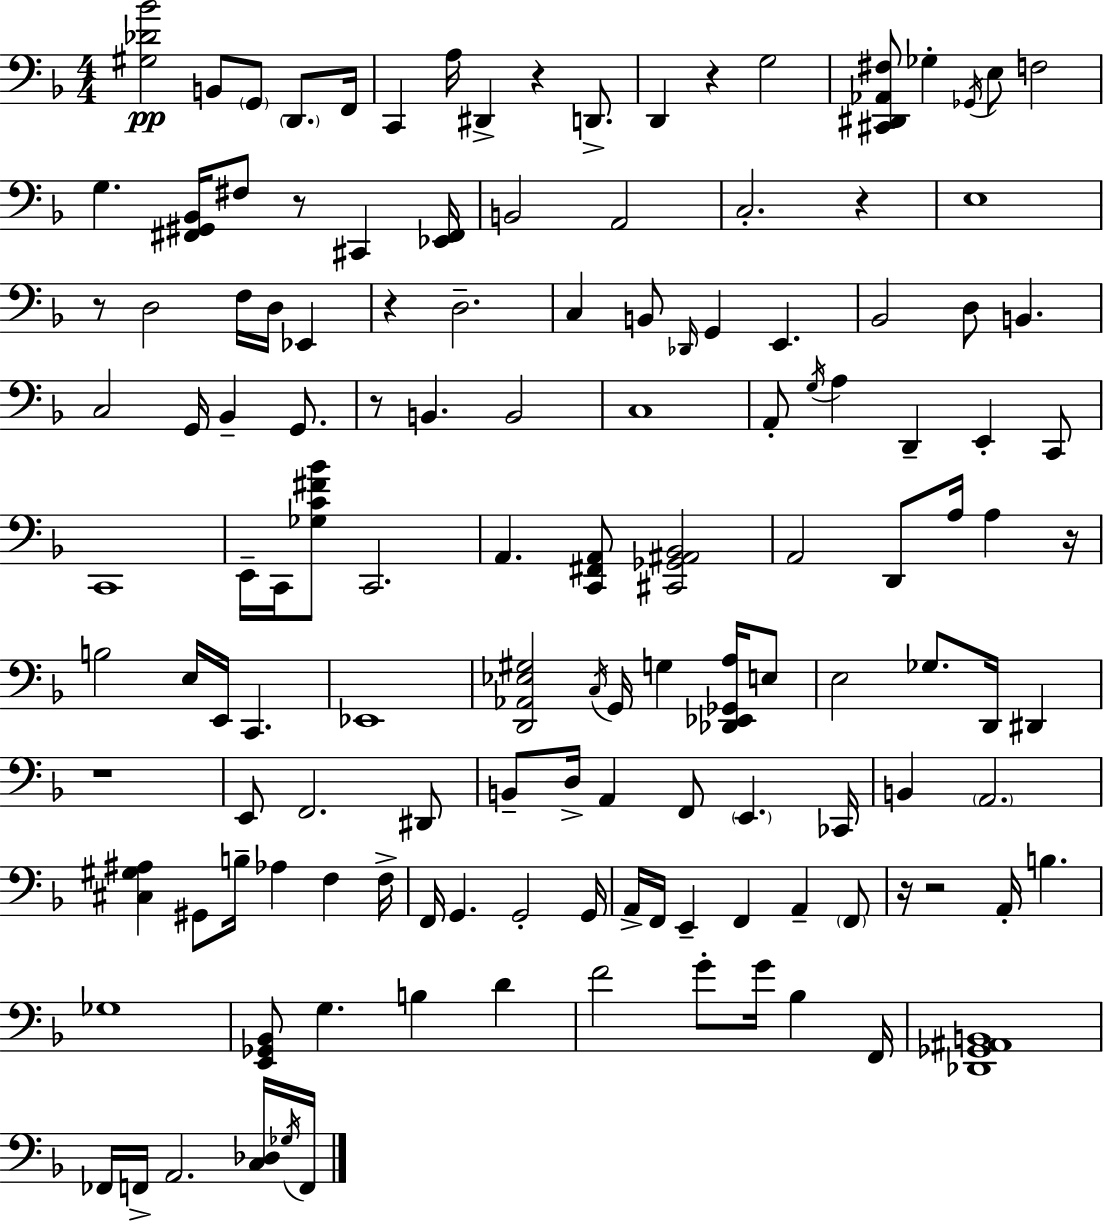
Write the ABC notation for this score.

X:1
T:
M:4/4
L:1/8
K:Dm clef=bass
!pp![^G,_DB]4 =B,, =G,, =D,,3/2 F,,/2 | C,,2 A,/2 !accent!^D,,2 z2 !accent!=D,,3/2 | D,,2 z2 G,4 | [^C,,^D,,_A,,^F,] ._G,2 {/_G,,/2} E, =F,4 |
G,3 [^F,,^G,,B,,]/2 ^F, z ^C,,2 [_E,,^F,,]/2 | =B,,4 A,,4 | .C,6 z2 | E,8 |
z D,4 F,/2 D,/2 _E,,2 | z2 !tenuto!D,6 | C,2 =B,, {_D,,/2} G,,2 E,,3 | B,,4 D, =B,,3 |
C,4 G,,/2 !tenuto!B,,2 G,,3/2 | z =B,,3 =B,,4 | C,8 | .A,, {/G,/2} A,2 !tenuto!D,,2 .E,,2 C,, |
C,,8 | !tenuto!E,,/2 C,,/2 [_G,C^FB] C,,6 | A,,3 [C,,^F,,A,,] [^C,,_G,,^A,,B,,]4 | A,,4 D,, A,/2 A,2 z/2 |
=B,4 E,/2 E,,/2 C,,3 | _E,,8 | [D,,_A,,_E,^G,]4 {/C,/2} =G,,/2 =G,2 [_D,,_E,,_G,,=A,]/2 =E, | E,4 _G,3/2 D,,/2 ^D,,2 |
z8 | E,, F,,6 ^D,, | !tenuto!=B,, !accent!D,/2 A,,2 F,, E,,3 _C,,/2 | =B,,2 A,,6 |
[^C,^G,^A,]2 ^G,, !tenuto!=B,/2 _A,2 F,2 !accent!F,/2 | F,,/2 G,,3 .G,,4 G,,/2 | !accent!A,,/2 F,,/2 !tenuto!E,,2 F,,2 !tenuto!A,,2 F,, | z/2 z4 .A,,/2 =B,3 |
_G,8 | [E,,_G,,B,,] =G,3 =B,2 D2 | F4 .G G/2 B,2 F,,/2 | [_D,,_G,,^A,,=B,,]8 |
_F,,/2 !accent!=F,,/2 A,,6 [C,_D,]/2 {/_G,/2} =F,,/2 |]